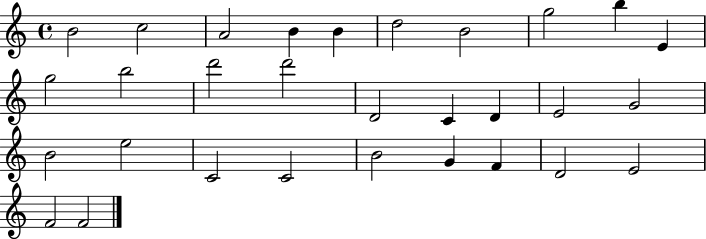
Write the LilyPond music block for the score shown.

{
  \clef treble
  \time 4/4
  \defaultTimeSignature
  \key c \major
  b'2 c''2 | a'2 b'4 b'4 | d''2 b'2 | g''2 b''4 e'4 | \break g''2 b''2 | d'''2 d'''2 | d'2 c'4 d'4 | e'2 g'2 | \break b'2 e''2 | c'2 c'2 | b'2 g'4 f'4 | d'2 e'2 | \break f'2 f'2 | \bar "|."
}